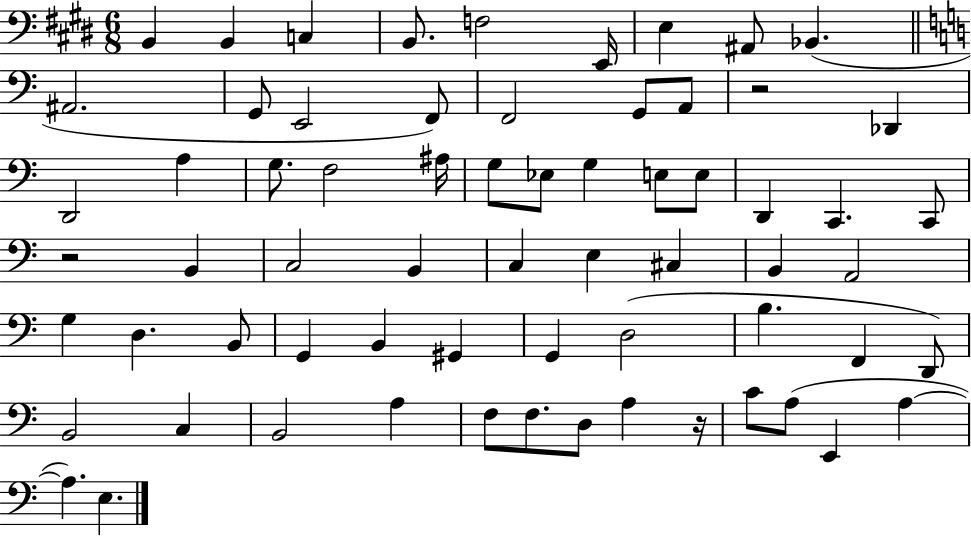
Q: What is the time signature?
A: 6/8